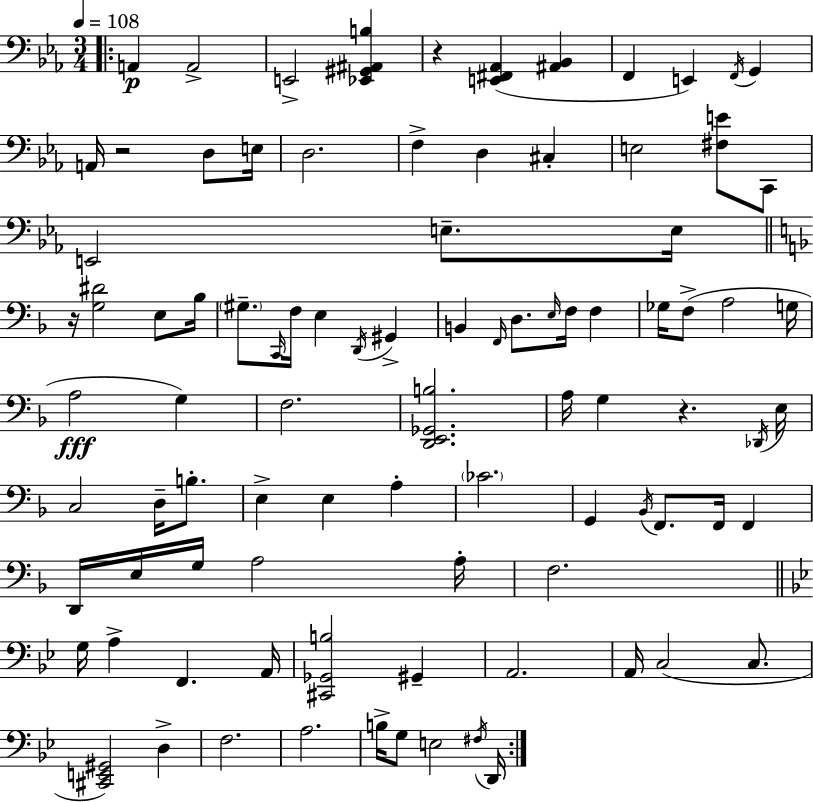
{
  \clef bass
  \numericTimeSignature
  \time 3/4
  \key ees \major
  \tempo 4 = 108
  \repeat volta 2 { \bar ".|:" a,4\p a,2-> | e,2-> <ees, gis, ais, b>4 | r4 <e, fis, aes,>4( <ais, bes,>4 | f,4 e,4) \acciaccatura { f,16 } g,4 | \break a,16 r2 d8 e16 | d2. | f4-> d4 cis4-. | e2 <fis e'>8 c,8 | \break e,2 e8.-- e16 | \bar "||" \break \key f \major r16 <g dis'>2 e8 bes16 | \parenthesize gis8.-- \grace { c,16 } f16 e4 \acciaccatura { d,16 } gis,4-> | b,4 \grace { f,16 } d8. \grace { e16 } f16 f4 | ges16 f8->( a2 g16 | \break a2\fff g4) | f2. | <d, e, ges, b>2. | a16 g4 r4. \acciaccatura { des,16 } e16 | \break c2 d16-- b8.-. | e4-> e4 a4-. | \parenthesize ces'2. | g,4 \acciaccatura { bes,16 } f,8. f,16 f,4 | \break d,16 e16 g16 a2 a16-. | f2. | \bar "||" \break \key bes \major g16 a4-> f,4. a,16 | <cis, ges, b>2 gis,4-- | a,2. | a,16 c2( c8. | \break <cis, e, gis,>2) d4-> | f2. | a2. | b16-> g8 e2 \acciaccatura { fis16 } d,16 | \break }
}